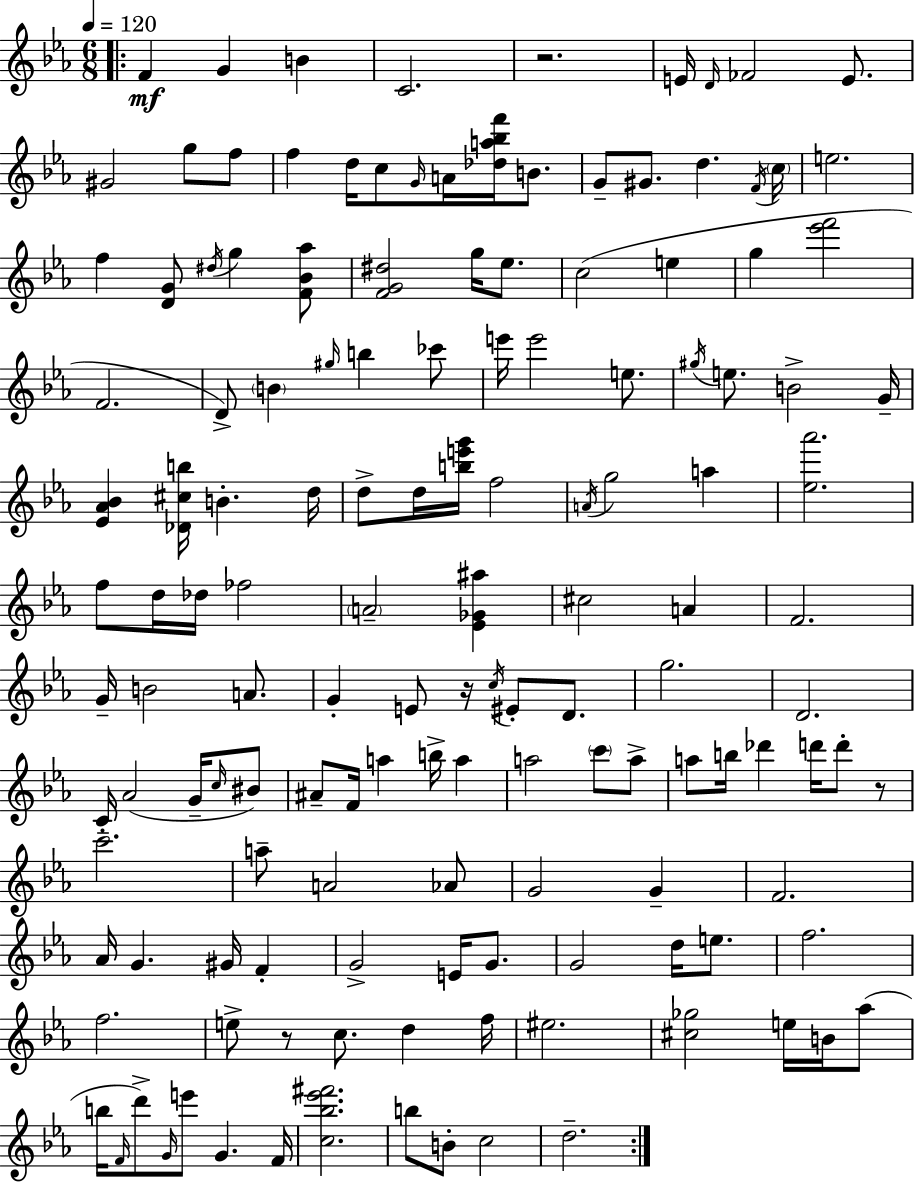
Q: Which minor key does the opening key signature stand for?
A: C minor